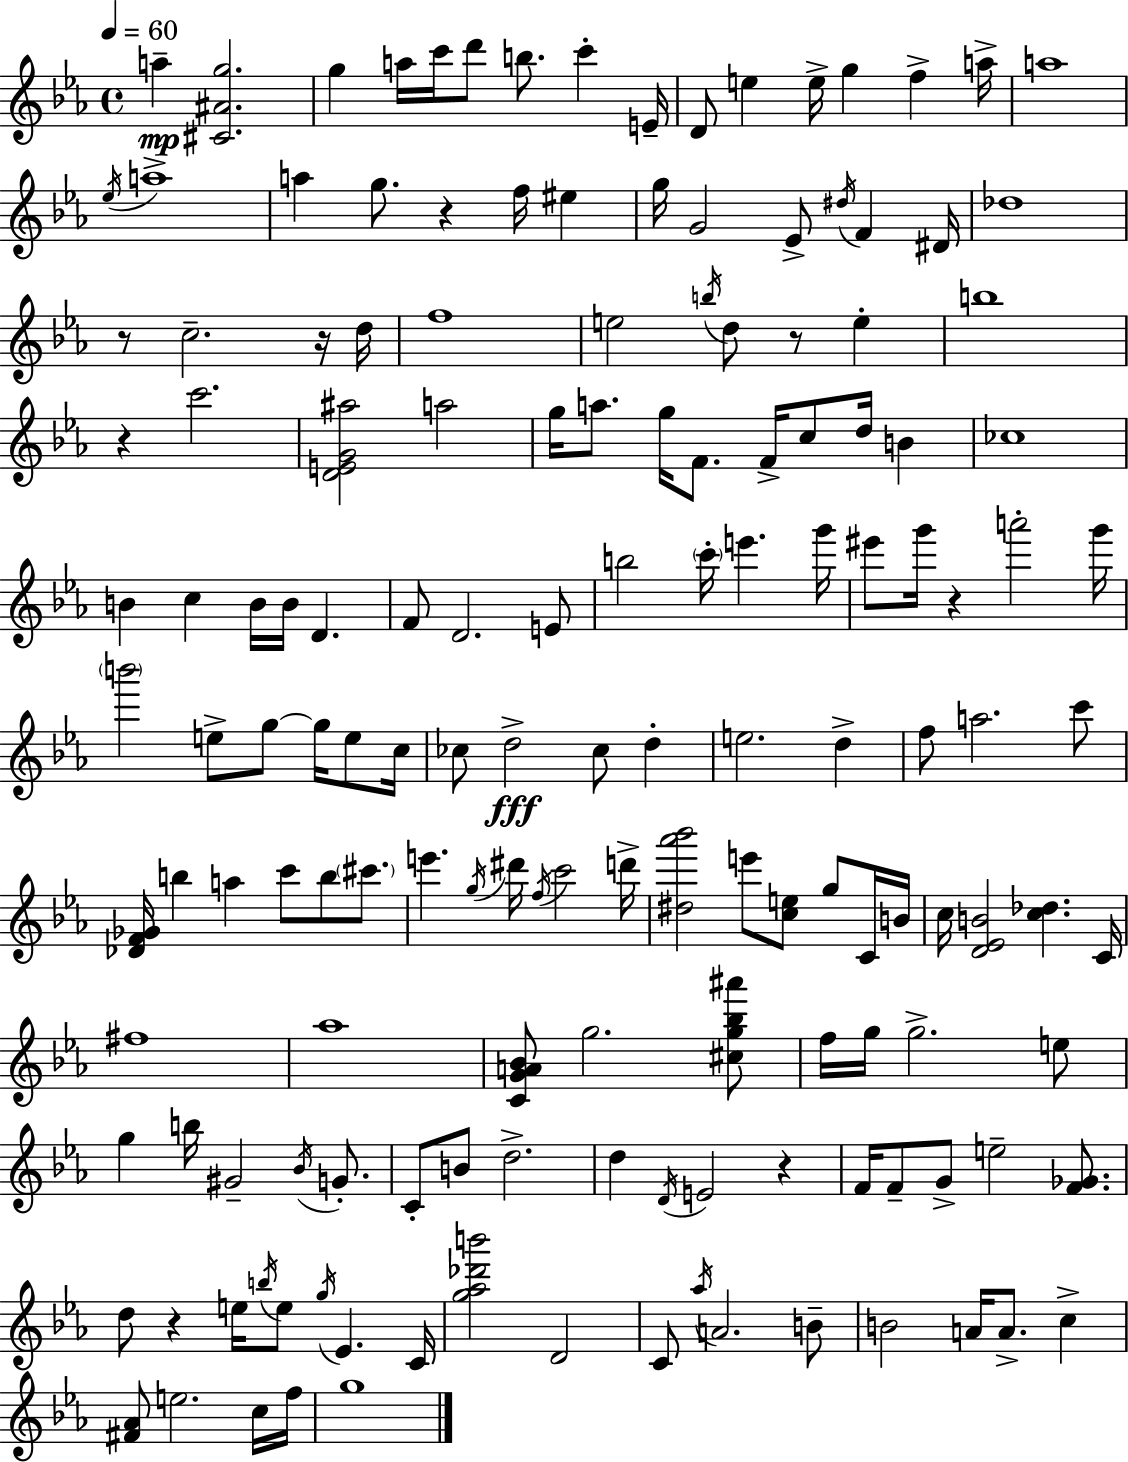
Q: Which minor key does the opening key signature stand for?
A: C minor